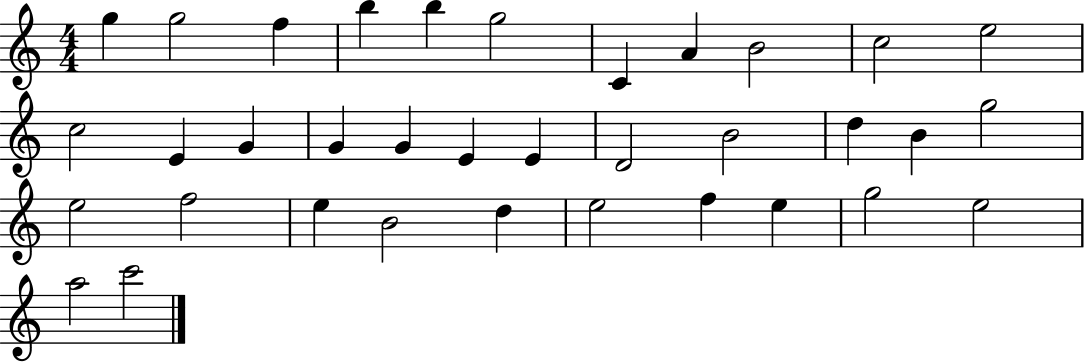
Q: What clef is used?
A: treble